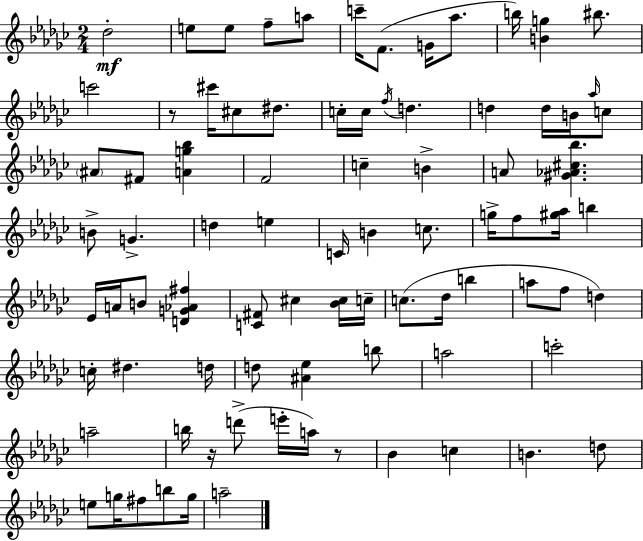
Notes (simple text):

Db5/h E5/e E5/e F5/e A5/e C6/s F4/e. G4/s Ab5/e. B5/s [B4,G5]/q B#5/e. C6/h R/e C#6/s C#5/e D#5/e. C5/s C5/s {F5/s} D5/q. D5/q D5/s B4/s {Ab5/s} C5/e A#4/e F#4/e [A4,G5,Bb5]/q F4/h C5/q B4/q A4/e [G#4,Ab4,C#5,Bb5]/q. B4/e G4/q. D5/q E5/q C4/s B4/q C5/e. G5/s F5/e [G#5,Ab5]/s B5/q Eb4/s A4/s B4/e [D4,G4,Ab4,F#5]/q [C4,F#4]/e C#5/q [Bb4,C#5]/s C5/s C5/e. Db5/s B5/q A5/e F5/e D5/q C5/s D#5/q. D5/s D5/e [A#4,Eb5]/q B5/e A5/h C6/h A5/h B5/s R/s D6/e E6/s A5/s R/e Bb4/q C5/q B4/q. D5/e E5/e G5/s F#5/e B5/e G5/s A5/h